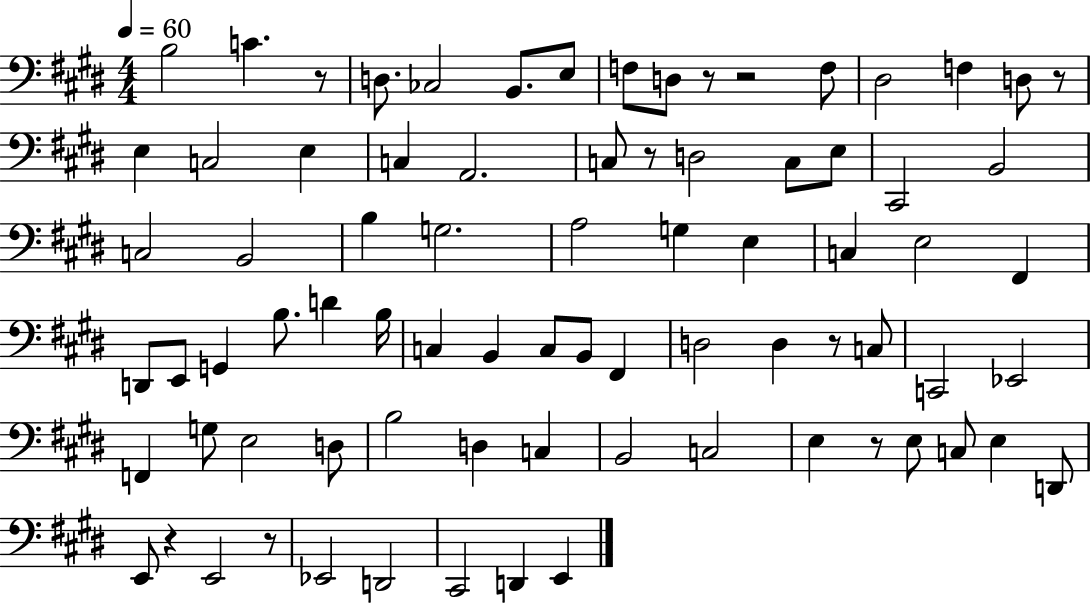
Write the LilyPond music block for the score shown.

{
  \clef bass
  \numericTimeSignature
  \time 4/4
  \key e \major
  \tempo 4 = 60
  b2 c'4. r8 | d8. ces2 b,8. e8 | f8 d8 r8 r2 f8 | dis2 f4 d8 r8 | \break e4 c2 e4 | c4 a,2. | c8 r8 d2 c8 e8 | cis,2 b,2 | \break c2 b,2 | b4 g2. | a2 g4 e4 | c4 e2 fis,4 | \break d,8 e,8 g,4 b8. d'4 b16 | c4 b,4 c8 b,8 fis,4 | d2 d4 r8 c8 | c,2 ees,2 | \break f,4 g8 e2 d8 | b2 d4 c4 | b,2 c2 | e4 r8 e8 c8 e4 d,8 | \break e,8 r4 e,2 r8 | ees,2 d,2 | cis,2 d,4 e,4 | \bar "|."
}